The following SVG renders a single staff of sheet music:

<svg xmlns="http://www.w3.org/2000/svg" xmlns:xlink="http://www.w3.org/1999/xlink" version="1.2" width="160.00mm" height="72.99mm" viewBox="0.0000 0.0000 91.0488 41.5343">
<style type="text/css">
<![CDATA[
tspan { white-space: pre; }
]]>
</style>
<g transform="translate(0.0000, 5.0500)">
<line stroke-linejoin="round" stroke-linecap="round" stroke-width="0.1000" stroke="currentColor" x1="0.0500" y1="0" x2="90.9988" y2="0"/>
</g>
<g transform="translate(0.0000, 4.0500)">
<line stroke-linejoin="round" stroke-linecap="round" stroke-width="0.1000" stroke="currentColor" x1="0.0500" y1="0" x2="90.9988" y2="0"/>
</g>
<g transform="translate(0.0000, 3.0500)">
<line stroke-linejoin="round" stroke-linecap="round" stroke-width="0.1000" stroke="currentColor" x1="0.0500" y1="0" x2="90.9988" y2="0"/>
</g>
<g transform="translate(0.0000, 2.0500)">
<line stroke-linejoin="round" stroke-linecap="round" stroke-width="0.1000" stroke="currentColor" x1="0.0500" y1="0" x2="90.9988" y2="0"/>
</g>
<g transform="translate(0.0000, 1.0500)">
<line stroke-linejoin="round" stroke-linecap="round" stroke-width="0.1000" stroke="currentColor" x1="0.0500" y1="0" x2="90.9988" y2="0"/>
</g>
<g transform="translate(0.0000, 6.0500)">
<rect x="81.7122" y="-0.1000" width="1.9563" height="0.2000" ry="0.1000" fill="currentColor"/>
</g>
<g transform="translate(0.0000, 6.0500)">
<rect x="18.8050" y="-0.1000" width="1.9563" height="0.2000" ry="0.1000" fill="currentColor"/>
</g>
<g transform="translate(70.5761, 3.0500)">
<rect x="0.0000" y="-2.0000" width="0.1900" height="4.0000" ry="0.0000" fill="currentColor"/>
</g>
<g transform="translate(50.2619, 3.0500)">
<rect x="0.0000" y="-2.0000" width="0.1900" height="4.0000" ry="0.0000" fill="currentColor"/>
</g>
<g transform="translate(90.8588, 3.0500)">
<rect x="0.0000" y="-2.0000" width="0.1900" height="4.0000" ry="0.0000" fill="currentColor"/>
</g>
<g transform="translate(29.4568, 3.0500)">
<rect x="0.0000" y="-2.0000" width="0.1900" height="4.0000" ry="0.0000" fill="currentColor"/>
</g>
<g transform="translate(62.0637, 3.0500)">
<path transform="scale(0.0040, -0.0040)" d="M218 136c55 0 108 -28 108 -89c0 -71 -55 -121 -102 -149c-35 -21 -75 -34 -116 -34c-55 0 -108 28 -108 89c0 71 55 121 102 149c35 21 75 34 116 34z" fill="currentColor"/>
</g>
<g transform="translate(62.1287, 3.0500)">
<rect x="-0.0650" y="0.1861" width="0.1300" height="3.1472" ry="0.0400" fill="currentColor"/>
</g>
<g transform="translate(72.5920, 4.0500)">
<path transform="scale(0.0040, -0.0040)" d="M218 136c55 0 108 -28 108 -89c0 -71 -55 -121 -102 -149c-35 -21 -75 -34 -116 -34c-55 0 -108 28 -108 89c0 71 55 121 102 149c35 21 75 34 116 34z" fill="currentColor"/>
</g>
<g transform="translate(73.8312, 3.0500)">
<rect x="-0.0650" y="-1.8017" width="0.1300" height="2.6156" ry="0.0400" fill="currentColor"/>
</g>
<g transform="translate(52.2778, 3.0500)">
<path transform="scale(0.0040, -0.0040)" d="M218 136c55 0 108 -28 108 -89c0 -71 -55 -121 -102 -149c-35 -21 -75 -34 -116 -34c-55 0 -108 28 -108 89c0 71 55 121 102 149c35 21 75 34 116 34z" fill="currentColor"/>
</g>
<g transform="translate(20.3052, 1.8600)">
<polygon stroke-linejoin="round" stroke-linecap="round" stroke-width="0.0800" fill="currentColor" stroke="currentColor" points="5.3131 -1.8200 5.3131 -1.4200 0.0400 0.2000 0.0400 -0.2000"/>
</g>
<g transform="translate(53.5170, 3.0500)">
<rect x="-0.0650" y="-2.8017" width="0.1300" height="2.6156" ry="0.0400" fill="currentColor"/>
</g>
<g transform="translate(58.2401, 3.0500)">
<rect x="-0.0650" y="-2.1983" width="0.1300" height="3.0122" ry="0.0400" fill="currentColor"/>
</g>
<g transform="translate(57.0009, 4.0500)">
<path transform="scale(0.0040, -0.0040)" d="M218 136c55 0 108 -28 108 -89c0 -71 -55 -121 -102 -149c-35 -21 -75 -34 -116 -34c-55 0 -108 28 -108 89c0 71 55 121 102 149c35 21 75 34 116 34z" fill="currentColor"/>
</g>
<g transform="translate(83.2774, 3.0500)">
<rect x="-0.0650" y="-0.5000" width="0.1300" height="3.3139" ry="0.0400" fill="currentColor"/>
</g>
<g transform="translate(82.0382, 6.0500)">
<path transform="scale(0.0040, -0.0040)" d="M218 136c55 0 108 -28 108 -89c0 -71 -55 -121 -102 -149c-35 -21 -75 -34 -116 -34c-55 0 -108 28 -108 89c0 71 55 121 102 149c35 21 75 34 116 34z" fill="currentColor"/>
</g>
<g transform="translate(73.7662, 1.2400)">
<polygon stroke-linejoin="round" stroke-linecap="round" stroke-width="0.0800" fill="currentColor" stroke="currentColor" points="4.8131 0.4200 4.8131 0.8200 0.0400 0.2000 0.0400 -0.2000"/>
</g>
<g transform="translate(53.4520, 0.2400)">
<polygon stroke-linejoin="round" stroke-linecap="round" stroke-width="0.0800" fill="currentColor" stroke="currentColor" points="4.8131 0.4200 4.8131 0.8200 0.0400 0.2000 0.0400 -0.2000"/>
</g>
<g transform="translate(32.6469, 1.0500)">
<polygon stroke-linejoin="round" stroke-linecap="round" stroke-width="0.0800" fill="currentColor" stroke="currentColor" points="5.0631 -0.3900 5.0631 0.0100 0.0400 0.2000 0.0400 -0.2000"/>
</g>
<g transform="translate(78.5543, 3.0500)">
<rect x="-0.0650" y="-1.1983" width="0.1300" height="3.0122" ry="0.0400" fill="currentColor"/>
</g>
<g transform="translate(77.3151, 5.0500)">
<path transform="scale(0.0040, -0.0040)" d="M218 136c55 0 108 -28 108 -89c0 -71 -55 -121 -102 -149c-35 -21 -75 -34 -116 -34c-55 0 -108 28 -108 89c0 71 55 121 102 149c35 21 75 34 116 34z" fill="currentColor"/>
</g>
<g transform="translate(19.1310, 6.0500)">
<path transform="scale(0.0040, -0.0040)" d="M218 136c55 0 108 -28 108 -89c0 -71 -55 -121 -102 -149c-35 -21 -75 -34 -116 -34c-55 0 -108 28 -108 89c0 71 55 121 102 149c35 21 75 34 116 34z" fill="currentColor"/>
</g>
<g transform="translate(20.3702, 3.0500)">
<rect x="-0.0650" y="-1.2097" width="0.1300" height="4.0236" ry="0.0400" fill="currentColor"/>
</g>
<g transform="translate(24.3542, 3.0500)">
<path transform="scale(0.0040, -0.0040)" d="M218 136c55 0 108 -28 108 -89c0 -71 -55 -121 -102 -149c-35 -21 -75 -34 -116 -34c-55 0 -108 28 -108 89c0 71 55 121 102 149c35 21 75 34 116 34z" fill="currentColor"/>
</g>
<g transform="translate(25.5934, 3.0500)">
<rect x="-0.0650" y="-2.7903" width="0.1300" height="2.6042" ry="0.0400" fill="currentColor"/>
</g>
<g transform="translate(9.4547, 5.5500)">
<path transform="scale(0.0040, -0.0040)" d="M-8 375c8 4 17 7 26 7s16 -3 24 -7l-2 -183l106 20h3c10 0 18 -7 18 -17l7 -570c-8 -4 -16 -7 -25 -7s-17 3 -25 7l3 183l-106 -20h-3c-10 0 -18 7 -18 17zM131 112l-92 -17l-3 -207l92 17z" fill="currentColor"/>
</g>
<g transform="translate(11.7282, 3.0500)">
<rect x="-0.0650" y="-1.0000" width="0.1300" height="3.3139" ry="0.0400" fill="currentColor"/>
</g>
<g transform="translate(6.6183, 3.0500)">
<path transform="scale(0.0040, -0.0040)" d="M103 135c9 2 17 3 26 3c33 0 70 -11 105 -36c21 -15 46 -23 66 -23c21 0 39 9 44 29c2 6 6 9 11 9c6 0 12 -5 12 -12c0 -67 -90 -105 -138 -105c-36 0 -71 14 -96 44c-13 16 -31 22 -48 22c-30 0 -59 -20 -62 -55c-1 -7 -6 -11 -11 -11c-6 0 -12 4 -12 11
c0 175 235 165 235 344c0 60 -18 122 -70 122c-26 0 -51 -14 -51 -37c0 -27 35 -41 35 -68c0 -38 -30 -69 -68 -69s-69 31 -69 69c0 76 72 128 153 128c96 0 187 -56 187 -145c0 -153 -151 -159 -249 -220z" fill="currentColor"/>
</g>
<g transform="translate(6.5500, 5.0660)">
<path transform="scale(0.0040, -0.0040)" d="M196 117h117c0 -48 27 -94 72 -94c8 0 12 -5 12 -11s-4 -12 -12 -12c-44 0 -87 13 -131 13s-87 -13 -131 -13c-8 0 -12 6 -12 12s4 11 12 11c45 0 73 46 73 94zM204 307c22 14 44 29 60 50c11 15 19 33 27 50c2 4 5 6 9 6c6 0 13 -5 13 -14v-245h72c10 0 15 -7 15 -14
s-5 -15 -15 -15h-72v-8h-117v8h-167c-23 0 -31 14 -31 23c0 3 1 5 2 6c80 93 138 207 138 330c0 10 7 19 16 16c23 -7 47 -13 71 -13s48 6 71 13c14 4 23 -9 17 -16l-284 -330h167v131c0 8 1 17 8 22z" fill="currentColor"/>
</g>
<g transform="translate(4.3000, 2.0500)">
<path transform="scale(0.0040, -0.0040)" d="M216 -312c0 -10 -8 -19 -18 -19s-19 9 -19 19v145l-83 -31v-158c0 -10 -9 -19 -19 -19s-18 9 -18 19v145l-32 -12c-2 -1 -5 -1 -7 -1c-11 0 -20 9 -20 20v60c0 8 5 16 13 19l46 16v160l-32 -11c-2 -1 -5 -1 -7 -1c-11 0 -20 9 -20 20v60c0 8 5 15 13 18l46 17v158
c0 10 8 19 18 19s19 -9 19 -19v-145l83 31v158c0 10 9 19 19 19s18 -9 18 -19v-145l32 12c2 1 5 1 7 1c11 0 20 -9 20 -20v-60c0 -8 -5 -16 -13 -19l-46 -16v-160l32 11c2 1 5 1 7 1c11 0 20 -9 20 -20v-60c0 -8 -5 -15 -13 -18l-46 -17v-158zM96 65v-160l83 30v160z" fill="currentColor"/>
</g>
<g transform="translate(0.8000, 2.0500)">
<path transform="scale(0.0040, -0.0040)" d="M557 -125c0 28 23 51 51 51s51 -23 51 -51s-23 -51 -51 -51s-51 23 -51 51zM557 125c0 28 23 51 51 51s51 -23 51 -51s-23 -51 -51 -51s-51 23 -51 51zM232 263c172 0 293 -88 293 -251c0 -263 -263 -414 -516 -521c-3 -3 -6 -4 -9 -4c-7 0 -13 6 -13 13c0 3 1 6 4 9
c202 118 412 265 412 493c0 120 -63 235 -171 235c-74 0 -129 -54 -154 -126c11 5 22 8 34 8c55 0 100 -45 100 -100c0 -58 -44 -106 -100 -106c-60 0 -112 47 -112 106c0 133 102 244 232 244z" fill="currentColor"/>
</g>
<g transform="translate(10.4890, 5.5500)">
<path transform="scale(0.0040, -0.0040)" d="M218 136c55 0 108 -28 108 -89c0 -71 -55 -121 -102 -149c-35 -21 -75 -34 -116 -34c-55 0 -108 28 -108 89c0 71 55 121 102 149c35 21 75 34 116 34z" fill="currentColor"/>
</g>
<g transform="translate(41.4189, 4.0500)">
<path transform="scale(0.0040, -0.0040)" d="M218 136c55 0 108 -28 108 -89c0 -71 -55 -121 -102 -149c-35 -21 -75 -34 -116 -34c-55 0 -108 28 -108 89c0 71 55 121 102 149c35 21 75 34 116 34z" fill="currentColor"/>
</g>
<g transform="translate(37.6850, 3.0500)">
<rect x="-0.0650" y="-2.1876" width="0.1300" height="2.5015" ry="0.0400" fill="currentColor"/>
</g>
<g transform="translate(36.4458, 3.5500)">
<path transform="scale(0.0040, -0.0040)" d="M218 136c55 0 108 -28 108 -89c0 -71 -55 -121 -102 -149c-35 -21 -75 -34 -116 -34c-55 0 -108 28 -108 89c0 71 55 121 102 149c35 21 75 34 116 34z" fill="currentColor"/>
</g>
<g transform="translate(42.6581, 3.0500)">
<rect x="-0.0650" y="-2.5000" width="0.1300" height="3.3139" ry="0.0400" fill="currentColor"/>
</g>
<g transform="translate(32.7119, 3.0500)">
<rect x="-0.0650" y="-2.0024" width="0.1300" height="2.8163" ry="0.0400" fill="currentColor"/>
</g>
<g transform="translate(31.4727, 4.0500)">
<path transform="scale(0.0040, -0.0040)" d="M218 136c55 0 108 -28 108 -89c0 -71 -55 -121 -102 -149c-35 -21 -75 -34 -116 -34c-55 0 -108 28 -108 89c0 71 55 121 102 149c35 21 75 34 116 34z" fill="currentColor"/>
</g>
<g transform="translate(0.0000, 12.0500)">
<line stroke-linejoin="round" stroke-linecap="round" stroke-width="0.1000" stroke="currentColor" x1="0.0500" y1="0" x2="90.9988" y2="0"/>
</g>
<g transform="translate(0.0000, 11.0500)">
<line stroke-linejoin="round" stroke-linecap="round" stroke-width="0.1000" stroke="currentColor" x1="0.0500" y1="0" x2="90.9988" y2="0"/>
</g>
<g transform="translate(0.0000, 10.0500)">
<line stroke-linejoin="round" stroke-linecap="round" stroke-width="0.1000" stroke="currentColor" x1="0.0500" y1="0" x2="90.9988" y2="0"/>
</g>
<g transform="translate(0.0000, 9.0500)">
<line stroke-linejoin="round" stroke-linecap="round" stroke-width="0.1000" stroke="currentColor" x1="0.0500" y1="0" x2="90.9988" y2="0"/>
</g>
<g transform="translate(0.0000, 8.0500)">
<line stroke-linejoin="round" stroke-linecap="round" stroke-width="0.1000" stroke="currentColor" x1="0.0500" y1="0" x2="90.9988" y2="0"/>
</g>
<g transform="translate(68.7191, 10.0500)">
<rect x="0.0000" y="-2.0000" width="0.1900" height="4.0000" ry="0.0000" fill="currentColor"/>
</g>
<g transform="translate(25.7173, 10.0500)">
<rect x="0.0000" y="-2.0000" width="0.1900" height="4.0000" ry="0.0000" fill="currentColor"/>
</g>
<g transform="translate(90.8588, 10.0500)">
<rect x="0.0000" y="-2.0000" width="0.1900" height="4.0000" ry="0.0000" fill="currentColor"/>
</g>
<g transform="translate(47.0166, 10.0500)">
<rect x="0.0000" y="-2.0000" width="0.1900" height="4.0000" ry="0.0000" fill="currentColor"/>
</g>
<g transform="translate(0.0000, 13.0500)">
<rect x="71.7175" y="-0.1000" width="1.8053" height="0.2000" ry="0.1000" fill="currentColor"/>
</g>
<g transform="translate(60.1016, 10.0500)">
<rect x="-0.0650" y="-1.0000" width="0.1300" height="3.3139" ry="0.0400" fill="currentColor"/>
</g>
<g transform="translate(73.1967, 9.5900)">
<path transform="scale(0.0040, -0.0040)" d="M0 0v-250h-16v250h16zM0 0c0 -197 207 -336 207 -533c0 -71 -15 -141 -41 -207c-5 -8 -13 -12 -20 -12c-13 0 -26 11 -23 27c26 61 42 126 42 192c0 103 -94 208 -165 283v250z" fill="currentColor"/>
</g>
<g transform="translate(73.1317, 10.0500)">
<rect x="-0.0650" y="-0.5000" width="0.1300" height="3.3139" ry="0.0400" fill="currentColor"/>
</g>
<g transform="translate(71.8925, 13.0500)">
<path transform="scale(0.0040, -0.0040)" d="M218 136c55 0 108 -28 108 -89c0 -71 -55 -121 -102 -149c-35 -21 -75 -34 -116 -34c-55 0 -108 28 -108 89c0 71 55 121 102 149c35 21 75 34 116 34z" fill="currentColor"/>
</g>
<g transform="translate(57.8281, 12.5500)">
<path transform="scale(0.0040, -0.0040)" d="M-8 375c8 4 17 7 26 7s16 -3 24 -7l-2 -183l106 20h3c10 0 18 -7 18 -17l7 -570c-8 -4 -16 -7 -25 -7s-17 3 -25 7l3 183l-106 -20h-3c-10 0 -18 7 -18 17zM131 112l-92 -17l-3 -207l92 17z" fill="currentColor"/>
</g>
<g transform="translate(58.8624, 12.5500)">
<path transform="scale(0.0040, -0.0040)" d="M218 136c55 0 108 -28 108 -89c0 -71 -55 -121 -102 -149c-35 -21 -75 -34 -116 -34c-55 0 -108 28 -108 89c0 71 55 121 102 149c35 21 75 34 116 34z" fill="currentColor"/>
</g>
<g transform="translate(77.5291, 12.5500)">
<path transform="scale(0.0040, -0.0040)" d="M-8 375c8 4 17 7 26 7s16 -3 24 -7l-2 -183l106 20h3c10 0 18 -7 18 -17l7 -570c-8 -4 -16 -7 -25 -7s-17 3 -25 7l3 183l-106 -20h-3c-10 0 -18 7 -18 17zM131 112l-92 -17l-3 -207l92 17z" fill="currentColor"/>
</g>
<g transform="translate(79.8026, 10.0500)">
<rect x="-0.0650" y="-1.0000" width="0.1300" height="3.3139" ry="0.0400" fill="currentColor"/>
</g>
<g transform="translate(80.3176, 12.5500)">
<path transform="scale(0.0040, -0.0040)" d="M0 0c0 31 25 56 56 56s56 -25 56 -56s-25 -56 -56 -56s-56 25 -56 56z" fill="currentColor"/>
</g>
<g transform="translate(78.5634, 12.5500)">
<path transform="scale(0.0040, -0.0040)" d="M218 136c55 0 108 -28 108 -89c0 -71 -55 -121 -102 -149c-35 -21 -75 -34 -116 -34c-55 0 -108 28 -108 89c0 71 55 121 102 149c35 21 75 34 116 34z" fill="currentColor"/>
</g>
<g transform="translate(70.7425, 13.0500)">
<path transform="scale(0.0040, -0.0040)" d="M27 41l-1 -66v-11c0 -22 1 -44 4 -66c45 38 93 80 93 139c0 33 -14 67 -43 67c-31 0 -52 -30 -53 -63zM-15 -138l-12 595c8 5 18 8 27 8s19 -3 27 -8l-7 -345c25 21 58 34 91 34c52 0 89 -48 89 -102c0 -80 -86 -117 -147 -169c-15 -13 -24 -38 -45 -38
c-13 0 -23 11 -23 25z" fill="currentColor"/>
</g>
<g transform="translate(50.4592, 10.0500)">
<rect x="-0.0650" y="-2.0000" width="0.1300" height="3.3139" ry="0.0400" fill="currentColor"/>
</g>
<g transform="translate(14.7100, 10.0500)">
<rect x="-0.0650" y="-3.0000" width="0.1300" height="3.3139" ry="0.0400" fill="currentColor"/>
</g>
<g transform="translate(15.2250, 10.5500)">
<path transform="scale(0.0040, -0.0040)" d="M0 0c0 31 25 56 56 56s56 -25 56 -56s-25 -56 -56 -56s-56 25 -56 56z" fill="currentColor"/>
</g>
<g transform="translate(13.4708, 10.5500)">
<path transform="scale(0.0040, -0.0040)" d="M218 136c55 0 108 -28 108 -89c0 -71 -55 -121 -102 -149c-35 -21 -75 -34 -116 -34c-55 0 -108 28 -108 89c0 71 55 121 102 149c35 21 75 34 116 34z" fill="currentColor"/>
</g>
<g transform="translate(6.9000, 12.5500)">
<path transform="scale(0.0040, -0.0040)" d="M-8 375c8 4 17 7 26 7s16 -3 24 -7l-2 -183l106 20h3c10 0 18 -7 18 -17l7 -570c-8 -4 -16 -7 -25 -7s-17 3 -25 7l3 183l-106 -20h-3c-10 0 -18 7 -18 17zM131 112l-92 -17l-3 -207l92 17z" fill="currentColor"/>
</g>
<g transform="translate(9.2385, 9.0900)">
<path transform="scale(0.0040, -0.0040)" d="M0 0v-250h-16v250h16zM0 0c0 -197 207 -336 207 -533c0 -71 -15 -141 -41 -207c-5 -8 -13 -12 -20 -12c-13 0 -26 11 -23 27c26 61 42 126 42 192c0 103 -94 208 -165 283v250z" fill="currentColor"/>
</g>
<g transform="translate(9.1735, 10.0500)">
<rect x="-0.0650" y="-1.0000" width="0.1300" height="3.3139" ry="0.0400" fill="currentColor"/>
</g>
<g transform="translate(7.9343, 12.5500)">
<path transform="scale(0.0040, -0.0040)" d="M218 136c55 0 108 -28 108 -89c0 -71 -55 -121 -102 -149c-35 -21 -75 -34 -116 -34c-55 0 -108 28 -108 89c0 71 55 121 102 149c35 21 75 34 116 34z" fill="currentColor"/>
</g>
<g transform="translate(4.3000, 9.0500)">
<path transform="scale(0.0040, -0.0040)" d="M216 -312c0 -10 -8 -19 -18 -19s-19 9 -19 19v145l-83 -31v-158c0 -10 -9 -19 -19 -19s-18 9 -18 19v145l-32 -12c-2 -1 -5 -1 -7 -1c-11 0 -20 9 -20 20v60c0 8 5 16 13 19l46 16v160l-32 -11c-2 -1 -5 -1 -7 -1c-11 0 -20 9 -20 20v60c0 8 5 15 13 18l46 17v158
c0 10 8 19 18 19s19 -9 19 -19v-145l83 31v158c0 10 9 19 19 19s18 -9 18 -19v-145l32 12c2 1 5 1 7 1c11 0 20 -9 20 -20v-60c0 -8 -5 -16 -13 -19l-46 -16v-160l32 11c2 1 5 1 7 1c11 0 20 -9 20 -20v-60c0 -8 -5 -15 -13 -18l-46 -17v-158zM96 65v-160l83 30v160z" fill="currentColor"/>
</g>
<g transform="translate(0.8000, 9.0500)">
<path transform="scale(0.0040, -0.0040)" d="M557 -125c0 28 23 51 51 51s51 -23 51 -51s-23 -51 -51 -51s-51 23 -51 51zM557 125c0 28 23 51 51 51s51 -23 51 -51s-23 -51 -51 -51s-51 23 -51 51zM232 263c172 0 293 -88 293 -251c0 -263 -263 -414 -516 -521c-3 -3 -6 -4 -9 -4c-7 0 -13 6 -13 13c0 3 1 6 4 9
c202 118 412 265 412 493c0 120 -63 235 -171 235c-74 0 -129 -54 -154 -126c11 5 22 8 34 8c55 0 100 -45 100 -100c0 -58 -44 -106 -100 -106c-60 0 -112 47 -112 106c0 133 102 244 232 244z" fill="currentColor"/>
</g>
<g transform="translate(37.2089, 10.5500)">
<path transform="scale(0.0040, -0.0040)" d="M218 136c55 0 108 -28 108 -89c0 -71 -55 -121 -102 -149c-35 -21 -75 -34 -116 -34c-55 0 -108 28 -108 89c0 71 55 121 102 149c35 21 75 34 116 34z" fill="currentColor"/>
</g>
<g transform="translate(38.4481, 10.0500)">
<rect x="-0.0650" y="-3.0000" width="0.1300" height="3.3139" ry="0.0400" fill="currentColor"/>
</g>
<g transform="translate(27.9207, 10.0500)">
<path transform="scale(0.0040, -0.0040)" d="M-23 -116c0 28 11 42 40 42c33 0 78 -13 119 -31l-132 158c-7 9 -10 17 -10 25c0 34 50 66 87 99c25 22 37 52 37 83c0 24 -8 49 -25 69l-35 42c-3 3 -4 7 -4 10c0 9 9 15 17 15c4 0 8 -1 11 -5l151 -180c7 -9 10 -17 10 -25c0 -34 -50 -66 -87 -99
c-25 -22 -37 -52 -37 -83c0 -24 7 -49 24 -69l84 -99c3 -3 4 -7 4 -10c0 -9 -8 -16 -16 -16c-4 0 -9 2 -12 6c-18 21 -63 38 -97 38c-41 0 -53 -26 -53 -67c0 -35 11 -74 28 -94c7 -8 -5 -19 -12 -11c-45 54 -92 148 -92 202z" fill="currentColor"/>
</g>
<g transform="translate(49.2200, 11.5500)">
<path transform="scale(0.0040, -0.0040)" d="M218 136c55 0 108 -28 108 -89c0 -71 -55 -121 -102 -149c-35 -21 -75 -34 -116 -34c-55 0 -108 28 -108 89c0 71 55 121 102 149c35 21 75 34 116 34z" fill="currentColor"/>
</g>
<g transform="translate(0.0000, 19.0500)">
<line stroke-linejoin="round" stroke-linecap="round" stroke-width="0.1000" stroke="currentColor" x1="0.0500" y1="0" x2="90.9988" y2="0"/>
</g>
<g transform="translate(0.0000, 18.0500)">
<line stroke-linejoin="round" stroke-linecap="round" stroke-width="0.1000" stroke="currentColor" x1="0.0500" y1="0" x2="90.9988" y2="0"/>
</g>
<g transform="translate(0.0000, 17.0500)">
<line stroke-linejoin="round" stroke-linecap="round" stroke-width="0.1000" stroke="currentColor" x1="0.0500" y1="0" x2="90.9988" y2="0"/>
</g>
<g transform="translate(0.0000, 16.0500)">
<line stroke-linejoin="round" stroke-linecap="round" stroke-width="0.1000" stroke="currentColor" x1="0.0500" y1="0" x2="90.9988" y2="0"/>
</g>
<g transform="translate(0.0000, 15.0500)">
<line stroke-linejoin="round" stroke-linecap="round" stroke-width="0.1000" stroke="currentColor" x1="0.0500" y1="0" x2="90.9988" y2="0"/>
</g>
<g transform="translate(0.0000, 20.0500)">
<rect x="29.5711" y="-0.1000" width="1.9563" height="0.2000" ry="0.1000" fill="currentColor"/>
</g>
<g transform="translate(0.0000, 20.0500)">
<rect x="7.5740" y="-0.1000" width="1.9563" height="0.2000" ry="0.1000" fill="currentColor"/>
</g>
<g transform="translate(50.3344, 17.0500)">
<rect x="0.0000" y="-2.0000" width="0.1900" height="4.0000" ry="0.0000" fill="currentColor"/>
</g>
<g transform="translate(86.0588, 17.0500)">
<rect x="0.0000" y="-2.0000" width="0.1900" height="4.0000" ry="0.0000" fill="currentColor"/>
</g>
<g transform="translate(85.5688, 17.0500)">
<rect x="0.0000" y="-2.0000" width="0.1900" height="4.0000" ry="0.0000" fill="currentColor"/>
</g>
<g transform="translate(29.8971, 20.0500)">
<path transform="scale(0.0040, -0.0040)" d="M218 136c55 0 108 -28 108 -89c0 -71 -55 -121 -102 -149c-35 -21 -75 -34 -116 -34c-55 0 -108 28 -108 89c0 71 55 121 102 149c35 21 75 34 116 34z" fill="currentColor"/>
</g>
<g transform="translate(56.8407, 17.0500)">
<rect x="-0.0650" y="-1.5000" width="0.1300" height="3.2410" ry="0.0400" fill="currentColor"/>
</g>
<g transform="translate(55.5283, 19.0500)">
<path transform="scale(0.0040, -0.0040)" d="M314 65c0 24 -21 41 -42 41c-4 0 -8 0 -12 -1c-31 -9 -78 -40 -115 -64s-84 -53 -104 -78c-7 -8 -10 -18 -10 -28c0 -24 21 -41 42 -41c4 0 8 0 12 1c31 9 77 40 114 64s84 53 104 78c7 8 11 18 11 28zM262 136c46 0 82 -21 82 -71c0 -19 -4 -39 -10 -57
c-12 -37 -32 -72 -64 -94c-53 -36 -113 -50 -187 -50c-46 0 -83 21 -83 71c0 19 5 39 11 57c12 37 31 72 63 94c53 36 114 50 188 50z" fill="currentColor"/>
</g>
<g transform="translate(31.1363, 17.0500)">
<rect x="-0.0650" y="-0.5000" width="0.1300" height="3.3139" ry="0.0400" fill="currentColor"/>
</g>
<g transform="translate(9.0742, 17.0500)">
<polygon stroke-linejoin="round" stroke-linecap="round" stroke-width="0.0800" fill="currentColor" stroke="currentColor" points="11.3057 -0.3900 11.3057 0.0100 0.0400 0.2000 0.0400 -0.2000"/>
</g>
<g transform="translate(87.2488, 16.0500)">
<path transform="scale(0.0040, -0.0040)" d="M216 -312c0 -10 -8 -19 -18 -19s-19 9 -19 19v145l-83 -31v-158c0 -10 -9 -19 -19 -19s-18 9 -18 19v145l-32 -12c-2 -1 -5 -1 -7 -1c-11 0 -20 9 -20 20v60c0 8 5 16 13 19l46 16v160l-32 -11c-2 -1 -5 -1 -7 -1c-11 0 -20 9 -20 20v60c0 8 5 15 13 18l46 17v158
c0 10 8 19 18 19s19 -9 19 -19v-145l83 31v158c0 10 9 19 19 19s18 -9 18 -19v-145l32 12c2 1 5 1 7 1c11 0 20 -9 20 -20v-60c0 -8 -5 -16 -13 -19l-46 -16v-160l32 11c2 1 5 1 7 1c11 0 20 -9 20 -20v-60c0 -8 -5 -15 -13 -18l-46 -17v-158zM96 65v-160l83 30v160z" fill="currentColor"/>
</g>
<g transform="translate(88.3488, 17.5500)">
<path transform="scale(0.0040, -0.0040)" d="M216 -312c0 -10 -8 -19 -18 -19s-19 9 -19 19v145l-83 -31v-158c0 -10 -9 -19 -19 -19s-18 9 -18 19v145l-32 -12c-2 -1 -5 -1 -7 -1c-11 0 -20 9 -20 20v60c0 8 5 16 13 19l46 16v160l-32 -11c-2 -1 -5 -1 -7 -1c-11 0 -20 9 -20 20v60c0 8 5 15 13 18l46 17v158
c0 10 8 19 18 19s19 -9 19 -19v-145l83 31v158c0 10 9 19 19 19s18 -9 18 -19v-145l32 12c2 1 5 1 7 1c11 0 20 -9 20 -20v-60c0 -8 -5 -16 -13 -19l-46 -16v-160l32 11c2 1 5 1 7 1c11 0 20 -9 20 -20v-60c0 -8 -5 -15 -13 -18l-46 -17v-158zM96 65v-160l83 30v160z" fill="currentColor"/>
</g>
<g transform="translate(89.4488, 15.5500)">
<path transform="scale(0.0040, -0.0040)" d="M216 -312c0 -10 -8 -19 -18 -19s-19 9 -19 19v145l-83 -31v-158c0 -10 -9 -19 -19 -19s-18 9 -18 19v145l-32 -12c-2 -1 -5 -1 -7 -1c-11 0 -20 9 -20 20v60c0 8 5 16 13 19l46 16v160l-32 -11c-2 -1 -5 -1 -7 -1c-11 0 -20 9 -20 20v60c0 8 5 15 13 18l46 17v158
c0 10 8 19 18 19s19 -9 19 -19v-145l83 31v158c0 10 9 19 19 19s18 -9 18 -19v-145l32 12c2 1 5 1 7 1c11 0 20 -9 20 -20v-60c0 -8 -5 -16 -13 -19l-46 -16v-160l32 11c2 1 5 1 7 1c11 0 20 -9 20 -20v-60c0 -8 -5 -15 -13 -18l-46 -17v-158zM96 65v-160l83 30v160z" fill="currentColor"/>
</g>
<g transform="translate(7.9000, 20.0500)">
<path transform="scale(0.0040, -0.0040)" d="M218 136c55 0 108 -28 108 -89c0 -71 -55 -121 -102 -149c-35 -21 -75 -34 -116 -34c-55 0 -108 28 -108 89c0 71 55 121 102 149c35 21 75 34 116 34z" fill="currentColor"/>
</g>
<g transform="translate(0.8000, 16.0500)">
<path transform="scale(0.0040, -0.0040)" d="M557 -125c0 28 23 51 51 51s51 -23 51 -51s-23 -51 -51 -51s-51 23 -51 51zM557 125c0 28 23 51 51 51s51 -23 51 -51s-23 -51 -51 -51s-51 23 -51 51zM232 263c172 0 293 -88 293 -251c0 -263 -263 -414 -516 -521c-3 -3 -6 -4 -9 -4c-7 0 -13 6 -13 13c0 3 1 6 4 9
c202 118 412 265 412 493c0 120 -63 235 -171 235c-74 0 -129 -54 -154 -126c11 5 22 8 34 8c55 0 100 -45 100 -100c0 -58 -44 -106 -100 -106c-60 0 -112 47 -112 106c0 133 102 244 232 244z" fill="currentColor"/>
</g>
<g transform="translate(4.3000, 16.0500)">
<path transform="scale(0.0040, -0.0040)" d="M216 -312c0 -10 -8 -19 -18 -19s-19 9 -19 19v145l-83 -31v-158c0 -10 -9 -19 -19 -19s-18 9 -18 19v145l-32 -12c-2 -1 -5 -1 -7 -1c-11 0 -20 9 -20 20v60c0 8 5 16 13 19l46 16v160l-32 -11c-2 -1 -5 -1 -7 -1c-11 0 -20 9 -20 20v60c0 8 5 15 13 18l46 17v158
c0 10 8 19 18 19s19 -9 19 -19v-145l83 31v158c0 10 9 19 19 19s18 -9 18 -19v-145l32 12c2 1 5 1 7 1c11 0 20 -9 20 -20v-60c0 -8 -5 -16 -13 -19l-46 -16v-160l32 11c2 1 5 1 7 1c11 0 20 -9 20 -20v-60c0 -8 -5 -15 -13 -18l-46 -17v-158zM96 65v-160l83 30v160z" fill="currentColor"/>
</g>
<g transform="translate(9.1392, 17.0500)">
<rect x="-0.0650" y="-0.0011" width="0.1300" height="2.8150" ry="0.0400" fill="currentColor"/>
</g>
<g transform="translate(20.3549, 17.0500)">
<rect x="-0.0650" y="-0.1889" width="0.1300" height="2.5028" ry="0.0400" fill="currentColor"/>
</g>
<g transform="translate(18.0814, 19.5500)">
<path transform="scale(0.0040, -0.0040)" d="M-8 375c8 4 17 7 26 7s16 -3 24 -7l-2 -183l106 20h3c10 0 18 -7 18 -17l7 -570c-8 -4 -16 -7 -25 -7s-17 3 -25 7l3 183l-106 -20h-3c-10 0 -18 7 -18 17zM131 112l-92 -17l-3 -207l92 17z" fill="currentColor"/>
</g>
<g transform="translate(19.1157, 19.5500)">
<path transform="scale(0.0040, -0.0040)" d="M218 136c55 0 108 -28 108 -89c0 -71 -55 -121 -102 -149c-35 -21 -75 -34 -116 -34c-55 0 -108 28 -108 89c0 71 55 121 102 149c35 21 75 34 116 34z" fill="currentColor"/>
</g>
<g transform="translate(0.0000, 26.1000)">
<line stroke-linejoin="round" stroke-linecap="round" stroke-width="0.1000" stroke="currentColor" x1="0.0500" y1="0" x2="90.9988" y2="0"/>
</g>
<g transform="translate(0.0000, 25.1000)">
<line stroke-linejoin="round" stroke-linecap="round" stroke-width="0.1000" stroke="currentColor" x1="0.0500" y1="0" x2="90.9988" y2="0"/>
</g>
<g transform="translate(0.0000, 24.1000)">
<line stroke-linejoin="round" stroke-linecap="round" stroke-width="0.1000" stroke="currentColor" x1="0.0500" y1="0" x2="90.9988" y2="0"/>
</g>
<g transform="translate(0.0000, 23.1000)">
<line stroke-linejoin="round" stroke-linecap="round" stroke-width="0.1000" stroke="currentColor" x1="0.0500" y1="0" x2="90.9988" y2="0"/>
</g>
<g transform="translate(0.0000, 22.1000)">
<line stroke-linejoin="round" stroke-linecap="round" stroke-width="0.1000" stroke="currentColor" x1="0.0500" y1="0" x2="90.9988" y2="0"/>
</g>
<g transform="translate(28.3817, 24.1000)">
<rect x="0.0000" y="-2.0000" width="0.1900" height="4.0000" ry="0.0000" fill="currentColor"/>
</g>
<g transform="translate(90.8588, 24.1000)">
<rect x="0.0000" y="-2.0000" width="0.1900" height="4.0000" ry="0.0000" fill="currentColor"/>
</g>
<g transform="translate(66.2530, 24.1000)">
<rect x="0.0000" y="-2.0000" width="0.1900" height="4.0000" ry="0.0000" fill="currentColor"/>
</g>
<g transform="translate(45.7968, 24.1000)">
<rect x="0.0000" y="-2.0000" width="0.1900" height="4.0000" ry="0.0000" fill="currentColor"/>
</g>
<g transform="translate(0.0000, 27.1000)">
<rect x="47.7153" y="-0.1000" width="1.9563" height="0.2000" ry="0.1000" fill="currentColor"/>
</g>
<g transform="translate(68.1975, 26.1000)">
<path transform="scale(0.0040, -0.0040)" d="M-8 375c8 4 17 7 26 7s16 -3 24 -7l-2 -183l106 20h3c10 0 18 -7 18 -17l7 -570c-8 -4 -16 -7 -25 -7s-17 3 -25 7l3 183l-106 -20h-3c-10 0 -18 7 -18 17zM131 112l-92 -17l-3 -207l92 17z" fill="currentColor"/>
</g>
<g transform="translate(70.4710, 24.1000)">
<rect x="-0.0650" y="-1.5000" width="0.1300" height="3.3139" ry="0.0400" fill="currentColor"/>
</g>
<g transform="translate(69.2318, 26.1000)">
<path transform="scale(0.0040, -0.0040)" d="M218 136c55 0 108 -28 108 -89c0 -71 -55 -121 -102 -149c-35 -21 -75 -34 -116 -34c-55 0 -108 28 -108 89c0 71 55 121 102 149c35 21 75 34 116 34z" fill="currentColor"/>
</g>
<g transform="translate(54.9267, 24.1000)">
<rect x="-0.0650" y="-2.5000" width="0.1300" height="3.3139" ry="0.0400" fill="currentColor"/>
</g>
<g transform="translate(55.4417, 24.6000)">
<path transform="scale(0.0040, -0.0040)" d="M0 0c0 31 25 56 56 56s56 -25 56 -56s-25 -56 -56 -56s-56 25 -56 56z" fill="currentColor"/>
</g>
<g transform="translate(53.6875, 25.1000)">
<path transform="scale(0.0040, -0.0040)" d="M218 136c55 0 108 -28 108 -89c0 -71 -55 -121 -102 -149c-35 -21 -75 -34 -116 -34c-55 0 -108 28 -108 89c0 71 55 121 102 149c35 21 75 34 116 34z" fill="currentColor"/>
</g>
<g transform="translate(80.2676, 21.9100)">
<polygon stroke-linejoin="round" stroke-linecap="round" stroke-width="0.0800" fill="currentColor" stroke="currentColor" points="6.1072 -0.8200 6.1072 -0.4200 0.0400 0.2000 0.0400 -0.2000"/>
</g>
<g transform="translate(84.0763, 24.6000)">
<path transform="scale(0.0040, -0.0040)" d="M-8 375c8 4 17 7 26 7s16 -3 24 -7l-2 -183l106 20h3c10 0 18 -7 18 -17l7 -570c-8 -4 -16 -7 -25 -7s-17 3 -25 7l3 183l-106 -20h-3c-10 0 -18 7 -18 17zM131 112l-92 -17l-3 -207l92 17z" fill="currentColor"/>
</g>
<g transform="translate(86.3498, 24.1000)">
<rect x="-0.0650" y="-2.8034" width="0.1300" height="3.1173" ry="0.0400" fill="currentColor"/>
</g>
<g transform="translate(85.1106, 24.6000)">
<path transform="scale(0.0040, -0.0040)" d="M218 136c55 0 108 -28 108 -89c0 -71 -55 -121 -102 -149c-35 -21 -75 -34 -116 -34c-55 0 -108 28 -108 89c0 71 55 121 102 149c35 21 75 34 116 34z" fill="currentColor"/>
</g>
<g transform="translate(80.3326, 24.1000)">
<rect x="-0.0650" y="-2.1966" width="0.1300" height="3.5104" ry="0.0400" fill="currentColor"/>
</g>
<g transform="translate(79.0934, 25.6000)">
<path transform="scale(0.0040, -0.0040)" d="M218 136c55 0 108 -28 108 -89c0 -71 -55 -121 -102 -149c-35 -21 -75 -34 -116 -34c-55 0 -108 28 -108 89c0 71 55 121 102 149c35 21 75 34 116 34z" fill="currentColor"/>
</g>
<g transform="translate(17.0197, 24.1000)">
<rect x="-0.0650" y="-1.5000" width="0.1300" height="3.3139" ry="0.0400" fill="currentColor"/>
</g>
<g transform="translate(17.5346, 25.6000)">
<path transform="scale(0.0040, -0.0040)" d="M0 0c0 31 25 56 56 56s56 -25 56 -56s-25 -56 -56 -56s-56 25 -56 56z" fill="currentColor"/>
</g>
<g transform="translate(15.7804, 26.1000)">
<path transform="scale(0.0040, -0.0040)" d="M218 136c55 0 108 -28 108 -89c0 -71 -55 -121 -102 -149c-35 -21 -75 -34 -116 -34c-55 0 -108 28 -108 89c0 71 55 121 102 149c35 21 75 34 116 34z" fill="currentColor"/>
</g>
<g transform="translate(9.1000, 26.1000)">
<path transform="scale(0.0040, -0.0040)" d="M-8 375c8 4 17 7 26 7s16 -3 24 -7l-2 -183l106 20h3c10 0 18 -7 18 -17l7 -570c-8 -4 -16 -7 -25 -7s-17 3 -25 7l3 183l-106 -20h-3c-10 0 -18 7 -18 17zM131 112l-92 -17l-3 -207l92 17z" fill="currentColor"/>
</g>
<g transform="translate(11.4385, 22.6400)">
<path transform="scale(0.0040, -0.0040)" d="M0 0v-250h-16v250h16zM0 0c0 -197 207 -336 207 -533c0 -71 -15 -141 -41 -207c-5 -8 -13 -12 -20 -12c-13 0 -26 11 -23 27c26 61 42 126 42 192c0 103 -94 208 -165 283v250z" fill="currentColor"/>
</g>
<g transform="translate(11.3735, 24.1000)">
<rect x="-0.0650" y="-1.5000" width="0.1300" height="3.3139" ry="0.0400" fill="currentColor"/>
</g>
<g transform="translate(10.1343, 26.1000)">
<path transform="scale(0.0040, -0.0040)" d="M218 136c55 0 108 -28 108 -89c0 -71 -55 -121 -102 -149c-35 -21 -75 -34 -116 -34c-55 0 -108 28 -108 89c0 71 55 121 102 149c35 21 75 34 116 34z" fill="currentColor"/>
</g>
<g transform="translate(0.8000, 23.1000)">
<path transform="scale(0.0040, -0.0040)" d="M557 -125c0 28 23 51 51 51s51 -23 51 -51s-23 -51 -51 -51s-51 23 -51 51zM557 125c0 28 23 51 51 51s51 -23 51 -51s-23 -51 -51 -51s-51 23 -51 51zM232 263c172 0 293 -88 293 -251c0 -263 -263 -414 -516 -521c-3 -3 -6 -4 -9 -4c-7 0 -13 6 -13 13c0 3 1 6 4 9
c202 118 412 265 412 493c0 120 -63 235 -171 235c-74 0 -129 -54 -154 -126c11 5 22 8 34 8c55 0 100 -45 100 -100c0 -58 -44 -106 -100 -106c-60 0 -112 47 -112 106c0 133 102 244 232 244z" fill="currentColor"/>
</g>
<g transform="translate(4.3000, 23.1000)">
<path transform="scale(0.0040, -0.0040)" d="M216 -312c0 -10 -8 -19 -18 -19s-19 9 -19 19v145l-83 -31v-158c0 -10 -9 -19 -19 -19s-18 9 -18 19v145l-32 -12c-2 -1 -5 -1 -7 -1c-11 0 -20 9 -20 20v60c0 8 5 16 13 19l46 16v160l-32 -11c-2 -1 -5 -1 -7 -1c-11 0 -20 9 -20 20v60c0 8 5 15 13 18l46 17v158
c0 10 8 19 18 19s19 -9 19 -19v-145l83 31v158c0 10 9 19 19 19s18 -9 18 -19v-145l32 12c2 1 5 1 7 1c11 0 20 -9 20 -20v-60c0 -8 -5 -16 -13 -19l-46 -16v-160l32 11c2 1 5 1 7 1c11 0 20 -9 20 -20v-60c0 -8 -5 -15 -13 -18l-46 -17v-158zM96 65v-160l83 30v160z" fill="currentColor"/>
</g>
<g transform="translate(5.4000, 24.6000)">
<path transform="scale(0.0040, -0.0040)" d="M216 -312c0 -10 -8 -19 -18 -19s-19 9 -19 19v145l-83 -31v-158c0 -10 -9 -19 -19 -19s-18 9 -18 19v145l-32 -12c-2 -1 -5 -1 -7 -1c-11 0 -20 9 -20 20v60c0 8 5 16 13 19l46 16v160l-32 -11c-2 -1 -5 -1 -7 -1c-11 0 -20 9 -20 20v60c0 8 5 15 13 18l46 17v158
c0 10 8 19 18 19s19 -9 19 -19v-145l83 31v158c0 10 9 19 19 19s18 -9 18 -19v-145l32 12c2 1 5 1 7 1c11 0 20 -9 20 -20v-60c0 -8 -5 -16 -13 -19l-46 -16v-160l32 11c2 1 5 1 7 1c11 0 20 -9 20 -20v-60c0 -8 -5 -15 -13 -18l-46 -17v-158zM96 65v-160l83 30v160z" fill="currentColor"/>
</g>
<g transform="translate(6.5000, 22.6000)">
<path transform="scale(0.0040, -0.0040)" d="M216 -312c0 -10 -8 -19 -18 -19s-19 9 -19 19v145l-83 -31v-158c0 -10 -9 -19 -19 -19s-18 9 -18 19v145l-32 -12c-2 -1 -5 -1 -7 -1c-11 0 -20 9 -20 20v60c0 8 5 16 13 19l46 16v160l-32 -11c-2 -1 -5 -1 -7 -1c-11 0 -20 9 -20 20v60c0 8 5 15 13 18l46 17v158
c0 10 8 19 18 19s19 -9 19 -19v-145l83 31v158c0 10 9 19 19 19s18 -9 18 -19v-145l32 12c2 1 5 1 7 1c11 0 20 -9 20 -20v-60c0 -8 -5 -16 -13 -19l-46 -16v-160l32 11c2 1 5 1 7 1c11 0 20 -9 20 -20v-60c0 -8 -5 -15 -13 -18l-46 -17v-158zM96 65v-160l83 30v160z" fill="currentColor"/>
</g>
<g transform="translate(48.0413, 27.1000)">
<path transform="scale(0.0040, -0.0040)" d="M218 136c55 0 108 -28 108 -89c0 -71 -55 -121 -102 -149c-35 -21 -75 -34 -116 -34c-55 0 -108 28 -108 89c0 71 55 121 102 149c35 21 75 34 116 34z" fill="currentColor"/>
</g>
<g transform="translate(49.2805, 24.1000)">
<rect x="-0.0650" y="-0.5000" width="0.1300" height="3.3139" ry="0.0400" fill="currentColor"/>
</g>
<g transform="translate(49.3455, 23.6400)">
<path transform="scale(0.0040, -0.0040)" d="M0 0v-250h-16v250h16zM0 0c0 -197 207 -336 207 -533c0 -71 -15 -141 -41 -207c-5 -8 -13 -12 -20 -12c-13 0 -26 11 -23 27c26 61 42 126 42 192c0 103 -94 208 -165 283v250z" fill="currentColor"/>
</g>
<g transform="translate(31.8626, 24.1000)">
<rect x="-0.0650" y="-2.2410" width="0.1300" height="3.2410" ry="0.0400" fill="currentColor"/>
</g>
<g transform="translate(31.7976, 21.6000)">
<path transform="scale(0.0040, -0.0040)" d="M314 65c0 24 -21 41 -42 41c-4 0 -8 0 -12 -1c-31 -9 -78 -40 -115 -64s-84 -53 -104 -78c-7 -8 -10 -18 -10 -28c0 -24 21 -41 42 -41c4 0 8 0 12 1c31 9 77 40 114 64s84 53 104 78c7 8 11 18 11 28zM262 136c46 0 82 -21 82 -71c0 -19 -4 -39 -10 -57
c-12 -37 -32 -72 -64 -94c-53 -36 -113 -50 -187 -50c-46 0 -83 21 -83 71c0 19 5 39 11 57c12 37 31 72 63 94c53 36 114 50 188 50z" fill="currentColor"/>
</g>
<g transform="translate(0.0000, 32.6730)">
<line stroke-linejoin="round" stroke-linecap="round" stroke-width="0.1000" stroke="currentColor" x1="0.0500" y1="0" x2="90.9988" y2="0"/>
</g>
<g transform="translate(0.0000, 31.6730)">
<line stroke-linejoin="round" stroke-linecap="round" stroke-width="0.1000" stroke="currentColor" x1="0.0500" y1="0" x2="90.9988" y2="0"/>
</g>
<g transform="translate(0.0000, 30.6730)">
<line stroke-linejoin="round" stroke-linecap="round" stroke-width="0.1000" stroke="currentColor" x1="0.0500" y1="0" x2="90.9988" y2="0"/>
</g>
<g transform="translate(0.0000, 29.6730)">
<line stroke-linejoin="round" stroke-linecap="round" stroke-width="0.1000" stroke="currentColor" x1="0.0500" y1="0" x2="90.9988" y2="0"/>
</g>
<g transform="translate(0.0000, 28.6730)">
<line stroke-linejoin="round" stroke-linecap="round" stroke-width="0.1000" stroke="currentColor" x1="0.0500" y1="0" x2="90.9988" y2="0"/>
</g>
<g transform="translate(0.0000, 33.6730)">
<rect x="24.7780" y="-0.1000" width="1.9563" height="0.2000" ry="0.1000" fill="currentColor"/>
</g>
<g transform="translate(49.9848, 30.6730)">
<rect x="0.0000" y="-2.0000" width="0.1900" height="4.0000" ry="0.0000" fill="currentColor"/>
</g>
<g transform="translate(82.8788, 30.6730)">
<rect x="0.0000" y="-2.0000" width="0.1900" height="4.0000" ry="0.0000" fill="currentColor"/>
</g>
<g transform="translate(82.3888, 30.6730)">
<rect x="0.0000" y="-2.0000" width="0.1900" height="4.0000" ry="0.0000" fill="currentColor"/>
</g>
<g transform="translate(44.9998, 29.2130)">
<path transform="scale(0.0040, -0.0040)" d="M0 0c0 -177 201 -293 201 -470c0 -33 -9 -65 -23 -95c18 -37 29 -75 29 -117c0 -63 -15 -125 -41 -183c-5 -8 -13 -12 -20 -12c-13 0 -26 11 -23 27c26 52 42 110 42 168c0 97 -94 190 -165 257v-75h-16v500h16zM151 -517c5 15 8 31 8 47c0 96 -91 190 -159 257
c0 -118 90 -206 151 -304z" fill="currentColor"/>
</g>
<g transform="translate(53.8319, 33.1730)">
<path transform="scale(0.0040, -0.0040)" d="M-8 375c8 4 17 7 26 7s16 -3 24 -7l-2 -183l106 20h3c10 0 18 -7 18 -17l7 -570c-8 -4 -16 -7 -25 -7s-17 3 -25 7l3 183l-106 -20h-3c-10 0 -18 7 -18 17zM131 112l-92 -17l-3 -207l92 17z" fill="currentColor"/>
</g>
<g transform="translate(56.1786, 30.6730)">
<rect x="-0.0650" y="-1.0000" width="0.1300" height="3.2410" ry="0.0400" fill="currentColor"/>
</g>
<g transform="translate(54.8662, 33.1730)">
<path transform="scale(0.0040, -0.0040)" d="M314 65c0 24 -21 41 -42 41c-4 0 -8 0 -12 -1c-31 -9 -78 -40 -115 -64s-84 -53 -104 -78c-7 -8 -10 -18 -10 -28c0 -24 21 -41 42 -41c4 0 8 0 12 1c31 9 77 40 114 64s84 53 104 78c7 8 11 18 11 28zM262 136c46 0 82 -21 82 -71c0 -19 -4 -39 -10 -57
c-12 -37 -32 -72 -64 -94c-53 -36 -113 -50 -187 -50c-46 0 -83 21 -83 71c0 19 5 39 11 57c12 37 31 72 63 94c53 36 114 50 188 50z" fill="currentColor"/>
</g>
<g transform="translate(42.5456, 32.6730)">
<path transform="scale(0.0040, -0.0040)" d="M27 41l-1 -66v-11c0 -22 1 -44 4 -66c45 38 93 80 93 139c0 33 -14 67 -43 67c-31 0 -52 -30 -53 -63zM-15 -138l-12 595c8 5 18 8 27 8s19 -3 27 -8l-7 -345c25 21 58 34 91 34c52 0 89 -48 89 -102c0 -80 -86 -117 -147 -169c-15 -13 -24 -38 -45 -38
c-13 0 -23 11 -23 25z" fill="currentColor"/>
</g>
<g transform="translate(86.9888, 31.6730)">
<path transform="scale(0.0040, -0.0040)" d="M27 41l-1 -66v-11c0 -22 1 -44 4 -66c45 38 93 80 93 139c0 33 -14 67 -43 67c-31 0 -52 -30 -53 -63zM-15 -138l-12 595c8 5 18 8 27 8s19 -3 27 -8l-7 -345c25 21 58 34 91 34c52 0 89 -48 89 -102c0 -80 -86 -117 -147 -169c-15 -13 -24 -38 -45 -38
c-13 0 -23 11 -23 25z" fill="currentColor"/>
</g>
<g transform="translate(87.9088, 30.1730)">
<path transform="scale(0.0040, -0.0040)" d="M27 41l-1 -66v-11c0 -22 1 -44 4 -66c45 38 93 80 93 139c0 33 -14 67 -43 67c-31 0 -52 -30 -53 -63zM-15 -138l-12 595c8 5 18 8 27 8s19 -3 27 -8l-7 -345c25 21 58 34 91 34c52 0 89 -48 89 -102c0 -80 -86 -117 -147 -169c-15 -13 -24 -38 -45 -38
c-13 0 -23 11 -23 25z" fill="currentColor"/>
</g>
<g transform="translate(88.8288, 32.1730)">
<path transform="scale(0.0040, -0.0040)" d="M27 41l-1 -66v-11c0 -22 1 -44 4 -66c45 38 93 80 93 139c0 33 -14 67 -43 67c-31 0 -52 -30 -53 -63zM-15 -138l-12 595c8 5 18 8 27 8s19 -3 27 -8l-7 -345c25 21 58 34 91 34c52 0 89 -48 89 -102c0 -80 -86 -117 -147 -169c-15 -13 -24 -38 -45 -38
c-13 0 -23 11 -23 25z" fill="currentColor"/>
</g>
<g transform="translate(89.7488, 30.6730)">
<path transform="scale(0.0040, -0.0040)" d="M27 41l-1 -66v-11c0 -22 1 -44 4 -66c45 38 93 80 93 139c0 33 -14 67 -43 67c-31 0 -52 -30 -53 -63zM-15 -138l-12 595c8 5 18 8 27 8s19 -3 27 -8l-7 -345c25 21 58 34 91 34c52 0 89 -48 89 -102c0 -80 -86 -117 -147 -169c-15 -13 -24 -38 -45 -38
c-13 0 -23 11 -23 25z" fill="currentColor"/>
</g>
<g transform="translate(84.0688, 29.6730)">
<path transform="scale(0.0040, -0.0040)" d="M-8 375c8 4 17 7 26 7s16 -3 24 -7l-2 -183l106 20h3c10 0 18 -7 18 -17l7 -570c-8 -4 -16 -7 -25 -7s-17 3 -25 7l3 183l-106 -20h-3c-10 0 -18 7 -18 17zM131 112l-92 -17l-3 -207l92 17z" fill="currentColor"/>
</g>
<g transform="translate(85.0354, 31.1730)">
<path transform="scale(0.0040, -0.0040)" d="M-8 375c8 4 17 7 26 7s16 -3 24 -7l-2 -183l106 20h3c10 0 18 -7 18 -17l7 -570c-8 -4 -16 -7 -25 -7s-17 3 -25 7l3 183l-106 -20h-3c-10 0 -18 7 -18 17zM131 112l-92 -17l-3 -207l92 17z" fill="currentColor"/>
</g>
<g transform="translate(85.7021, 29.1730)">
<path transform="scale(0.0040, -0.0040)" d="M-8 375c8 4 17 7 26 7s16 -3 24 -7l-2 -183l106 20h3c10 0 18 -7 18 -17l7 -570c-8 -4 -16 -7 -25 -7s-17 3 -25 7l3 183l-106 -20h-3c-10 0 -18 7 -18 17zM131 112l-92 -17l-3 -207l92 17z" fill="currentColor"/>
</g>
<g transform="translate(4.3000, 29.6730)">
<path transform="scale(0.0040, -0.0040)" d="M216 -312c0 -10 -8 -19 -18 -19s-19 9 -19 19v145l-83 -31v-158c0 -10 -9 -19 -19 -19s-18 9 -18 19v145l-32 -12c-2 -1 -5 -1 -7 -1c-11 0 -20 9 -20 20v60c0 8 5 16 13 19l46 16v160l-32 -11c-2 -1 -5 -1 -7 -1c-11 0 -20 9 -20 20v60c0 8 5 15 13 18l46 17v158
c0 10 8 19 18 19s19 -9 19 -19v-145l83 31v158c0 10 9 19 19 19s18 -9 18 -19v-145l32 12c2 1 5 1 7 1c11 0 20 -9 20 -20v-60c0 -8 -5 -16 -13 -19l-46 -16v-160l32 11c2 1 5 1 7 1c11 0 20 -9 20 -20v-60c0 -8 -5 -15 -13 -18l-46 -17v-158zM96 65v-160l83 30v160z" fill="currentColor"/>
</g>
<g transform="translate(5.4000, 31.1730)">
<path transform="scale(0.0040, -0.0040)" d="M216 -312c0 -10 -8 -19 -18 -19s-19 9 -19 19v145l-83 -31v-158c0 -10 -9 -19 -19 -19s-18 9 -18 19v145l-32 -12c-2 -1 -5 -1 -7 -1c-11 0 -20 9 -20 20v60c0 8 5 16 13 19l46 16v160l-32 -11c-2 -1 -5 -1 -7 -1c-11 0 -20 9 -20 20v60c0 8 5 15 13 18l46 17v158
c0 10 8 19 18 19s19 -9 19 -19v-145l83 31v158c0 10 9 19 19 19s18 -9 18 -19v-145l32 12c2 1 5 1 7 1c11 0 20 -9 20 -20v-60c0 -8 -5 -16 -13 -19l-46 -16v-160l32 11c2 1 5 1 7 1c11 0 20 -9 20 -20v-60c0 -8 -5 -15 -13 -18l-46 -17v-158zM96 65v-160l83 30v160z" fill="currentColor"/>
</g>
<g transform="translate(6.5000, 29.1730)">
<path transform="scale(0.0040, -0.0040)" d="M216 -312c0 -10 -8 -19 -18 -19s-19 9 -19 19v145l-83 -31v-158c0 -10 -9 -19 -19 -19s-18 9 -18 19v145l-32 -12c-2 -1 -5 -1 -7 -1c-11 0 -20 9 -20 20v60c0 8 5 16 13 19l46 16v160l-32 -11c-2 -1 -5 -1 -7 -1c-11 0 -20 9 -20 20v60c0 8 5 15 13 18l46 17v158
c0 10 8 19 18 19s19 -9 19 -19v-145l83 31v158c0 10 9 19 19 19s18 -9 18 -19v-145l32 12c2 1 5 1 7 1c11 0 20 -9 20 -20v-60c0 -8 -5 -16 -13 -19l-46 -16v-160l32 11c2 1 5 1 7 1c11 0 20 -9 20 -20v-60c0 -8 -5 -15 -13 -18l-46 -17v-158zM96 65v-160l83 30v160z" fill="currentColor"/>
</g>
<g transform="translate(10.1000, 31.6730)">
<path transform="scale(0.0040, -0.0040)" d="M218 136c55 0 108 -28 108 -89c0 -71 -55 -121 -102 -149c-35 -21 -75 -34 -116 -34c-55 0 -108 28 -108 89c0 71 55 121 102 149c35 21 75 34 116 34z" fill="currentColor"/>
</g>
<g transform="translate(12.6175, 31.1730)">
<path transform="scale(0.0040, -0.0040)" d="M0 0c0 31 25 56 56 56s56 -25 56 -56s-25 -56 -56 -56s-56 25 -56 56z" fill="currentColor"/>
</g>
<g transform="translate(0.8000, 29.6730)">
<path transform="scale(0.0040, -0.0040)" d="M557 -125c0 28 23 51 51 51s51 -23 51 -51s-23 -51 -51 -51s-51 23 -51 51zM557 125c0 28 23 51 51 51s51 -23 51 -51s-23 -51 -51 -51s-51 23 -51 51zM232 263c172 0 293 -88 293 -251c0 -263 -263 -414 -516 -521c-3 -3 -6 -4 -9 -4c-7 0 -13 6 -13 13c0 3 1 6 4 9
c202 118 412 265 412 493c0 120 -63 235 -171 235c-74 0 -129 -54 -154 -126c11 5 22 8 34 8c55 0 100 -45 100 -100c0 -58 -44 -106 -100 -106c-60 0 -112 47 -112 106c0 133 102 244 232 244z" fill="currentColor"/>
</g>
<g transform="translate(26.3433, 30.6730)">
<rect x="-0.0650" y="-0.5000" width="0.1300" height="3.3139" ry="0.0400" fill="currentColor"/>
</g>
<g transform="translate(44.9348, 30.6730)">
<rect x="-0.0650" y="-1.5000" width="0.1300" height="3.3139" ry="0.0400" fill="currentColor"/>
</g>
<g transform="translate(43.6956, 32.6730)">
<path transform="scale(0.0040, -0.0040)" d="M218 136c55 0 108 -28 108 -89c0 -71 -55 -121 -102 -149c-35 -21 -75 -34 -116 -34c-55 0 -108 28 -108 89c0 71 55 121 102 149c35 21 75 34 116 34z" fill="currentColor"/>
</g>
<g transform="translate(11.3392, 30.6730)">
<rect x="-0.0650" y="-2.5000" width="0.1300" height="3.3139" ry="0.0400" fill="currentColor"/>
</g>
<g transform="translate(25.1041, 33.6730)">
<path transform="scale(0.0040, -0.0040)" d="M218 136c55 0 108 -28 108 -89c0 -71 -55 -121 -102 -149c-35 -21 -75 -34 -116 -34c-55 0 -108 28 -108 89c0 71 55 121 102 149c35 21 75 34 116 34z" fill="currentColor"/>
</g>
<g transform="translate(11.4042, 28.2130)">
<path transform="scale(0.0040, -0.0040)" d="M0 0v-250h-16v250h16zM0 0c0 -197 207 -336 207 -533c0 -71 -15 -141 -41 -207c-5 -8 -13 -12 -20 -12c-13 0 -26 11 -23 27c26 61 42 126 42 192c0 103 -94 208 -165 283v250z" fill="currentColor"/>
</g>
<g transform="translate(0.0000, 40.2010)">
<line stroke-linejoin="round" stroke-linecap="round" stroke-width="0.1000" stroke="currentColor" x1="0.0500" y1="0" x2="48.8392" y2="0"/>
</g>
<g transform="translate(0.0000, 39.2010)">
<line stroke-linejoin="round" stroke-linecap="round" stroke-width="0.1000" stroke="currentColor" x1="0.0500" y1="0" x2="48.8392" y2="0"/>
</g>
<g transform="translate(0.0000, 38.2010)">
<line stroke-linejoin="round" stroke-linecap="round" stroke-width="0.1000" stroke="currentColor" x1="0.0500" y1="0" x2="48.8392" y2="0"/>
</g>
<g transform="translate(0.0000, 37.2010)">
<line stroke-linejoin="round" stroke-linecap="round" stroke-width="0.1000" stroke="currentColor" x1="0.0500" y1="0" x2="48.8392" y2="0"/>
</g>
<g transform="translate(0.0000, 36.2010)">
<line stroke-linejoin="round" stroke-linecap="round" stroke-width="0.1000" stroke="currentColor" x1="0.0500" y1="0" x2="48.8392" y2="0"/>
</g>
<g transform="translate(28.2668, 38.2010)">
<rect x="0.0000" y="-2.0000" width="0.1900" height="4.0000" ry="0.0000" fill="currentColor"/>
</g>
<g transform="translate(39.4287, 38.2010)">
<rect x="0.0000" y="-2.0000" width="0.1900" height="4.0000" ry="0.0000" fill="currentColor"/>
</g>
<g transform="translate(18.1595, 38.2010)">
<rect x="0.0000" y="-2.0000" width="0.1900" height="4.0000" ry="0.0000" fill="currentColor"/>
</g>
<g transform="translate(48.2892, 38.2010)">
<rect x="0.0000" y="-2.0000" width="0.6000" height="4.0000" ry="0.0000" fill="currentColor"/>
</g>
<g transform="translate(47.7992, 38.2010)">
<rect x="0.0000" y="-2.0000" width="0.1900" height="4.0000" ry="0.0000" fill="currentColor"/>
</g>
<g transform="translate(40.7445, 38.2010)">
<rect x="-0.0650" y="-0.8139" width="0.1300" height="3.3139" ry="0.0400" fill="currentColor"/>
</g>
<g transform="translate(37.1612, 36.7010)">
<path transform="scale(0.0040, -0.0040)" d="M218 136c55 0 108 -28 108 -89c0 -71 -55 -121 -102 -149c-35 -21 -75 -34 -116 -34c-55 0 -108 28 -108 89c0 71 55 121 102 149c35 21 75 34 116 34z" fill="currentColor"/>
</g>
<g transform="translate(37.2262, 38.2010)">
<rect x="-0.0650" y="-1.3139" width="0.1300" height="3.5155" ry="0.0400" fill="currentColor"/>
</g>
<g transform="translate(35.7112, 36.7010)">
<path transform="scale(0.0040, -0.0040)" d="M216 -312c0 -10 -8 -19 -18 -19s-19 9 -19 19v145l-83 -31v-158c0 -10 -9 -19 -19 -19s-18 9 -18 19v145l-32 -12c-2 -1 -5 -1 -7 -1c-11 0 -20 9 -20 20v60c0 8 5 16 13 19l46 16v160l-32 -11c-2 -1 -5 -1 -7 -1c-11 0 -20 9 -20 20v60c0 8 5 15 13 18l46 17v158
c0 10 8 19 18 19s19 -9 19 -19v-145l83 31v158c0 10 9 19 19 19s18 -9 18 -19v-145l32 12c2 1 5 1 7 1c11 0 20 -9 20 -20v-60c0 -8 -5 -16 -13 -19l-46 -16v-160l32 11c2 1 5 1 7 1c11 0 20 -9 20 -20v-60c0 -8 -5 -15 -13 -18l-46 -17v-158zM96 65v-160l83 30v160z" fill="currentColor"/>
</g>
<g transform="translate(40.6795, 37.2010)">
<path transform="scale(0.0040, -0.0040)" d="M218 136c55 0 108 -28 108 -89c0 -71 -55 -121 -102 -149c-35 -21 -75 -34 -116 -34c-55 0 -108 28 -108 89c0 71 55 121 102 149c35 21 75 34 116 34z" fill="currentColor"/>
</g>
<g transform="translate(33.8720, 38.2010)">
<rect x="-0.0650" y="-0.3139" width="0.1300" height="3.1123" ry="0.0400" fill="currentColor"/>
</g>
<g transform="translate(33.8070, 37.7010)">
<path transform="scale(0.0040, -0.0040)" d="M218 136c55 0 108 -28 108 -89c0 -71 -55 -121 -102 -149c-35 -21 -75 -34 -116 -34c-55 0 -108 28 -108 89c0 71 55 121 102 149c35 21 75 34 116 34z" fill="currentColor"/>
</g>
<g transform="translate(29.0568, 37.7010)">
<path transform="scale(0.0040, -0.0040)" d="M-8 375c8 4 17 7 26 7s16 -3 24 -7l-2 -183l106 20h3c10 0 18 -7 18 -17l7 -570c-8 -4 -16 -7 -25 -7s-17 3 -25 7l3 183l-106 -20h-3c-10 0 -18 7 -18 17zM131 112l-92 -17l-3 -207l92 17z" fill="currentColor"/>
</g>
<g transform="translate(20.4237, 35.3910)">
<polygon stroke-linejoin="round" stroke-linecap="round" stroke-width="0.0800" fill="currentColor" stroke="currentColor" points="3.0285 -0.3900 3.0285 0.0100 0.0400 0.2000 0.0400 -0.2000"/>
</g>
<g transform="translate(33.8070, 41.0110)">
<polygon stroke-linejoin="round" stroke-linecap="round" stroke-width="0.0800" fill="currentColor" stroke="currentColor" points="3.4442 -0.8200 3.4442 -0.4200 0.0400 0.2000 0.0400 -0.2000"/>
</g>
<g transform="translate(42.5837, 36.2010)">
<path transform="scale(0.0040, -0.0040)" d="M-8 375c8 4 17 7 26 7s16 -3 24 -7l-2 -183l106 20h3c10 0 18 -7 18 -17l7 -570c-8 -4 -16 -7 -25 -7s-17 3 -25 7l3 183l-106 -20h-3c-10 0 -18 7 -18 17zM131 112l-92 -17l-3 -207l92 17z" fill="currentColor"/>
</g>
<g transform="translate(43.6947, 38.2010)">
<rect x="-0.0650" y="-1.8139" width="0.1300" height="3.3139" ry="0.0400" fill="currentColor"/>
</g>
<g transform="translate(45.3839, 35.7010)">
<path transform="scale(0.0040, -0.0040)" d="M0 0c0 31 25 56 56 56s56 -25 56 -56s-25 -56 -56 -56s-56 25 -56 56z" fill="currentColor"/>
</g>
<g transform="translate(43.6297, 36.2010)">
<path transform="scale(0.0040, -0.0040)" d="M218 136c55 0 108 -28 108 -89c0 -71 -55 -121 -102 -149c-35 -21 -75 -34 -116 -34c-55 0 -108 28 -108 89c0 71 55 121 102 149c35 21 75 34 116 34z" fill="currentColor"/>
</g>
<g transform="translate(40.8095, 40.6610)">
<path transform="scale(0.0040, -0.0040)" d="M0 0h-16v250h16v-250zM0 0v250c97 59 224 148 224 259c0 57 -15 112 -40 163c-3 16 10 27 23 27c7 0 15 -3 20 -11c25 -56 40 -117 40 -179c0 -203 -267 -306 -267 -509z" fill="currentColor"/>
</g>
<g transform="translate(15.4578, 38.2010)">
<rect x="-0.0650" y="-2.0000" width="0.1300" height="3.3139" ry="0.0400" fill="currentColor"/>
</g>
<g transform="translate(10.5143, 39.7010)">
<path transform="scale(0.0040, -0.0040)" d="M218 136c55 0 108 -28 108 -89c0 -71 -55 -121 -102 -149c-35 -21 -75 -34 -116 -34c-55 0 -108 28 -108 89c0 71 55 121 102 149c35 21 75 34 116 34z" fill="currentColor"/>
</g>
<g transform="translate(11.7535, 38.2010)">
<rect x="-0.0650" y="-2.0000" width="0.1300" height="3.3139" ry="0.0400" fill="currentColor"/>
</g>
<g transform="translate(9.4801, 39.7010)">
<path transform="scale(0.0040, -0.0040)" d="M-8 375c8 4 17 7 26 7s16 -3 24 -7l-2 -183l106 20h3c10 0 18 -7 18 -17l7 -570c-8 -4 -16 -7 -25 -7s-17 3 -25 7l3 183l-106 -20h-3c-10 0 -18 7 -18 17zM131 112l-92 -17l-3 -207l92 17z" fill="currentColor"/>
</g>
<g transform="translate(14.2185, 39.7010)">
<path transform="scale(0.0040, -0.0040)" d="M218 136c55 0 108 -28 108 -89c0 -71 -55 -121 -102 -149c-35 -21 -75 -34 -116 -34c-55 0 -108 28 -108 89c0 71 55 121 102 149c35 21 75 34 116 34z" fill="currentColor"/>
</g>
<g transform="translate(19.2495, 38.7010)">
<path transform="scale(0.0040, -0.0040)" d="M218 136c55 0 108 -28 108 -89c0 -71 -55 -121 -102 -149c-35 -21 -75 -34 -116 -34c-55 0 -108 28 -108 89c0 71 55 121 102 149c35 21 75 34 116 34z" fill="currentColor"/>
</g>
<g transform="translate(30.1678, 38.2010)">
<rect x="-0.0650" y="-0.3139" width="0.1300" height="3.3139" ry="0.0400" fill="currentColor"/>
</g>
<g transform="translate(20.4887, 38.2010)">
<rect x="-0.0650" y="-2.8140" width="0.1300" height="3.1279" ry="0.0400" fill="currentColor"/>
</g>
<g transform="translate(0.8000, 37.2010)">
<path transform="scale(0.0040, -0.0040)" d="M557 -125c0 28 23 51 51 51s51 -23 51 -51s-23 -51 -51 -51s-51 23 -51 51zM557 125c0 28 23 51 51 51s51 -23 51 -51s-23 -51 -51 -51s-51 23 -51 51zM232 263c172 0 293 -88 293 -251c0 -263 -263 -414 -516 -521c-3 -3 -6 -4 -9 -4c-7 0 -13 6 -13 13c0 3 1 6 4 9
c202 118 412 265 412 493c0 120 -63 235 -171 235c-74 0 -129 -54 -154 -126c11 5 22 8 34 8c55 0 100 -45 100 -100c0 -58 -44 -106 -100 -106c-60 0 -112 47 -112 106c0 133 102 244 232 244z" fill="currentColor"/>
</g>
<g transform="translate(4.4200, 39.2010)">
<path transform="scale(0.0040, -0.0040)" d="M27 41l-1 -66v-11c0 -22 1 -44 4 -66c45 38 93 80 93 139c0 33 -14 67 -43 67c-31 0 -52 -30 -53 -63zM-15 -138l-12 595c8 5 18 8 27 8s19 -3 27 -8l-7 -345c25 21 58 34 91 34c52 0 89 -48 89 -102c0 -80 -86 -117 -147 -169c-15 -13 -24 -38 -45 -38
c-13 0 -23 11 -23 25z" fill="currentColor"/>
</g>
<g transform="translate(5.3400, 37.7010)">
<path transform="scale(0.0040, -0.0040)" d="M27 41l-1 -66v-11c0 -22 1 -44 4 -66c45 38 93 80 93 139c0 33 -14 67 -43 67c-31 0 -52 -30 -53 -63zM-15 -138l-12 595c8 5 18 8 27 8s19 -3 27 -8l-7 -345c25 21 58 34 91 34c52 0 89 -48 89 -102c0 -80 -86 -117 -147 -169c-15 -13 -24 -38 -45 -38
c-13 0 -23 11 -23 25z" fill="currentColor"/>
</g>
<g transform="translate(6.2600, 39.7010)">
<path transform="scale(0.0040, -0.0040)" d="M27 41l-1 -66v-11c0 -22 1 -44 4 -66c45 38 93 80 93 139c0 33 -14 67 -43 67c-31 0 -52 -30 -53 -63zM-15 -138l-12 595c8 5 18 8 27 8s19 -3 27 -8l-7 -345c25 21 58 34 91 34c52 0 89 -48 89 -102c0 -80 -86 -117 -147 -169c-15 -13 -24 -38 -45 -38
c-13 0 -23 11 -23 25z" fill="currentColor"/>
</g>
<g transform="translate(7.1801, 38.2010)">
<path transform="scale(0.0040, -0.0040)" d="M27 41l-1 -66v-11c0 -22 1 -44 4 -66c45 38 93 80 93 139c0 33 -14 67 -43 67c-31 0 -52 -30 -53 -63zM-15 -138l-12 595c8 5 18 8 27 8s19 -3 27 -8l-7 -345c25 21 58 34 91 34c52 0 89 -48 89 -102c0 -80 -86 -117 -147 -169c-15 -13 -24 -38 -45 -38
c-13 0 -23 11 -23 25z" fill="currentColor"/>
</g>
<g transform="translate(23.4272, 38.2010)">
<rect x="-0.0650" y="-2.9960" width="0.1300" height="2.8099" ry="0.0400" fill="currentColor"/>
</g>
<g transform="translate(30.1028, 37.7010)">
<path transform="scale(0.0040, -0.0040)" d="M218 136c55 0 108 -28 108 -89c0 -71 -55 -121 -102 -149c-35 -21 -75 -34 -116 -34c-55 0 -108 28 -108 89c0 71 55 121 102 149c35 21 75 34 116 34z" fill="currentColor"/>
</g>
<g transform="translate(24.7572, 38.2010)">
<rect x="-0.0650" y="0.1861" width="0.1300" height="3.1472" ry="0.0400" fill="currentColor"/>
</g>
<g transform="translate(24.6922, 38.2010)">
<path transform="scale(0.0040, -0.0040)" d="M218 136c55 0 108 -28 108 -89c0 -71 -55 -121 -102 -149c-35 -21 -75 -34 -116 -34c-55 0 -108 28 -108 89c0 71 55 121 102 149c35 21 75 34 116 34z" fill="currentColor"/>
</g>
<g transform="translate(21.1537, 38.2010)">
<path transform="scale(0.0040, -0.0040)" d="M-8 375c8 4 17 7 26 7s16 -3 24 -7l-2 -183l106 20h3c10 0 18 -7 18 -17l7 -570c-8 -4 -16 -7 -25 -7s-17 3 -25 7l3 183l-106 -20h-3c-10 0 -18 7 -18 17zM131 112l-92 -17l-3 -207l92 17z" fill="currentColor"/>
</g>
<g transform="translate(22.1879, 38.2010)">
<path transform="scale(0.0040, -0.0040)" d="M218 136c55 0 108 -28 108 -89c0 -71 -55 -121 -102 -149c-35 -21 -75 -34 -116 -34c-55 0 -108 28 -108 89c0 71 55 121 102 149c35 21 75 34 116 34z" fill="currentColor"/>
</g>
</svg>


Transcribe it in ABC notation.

X:1
T:
M:2/4
L:1/8
K:G clef=bass
=F,,2 E,, D, | B,, C, B,,2 | D, B,, D,2 | B,, G,, E,,2 |
=F,, C,3 | z2 C,2 | A,,2 =F,,2 | _E,, =F,,3 |
E,, =F,, E,,2 | G,,4 ||
K:A clef=bass
=G,, =G,,3 | B,4 | E,, B,,3 | =G,,2 A,, =C, |
B,,3/2 E,,2 _G,,/2 | =F,,4 ||
K:Ab clef=bass
=A,,2 =A,,2 | C, =D, =D,2 | =E,2 =E, ^G, | F, =A,3 |]